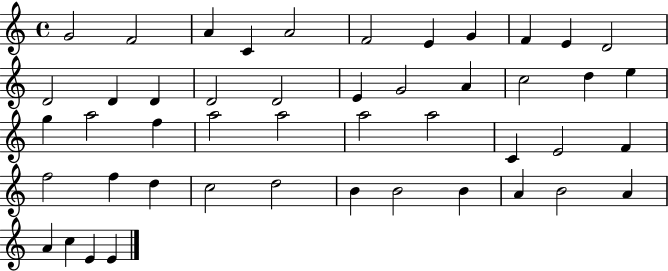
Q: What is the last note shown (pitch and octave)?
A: E4